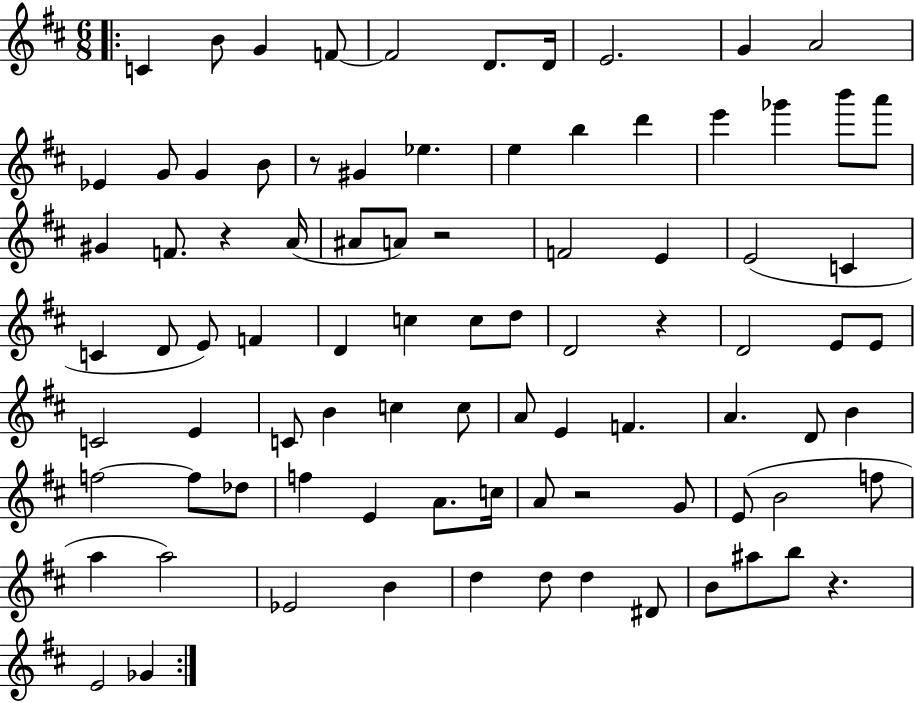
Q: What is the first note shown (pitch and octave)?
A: C4